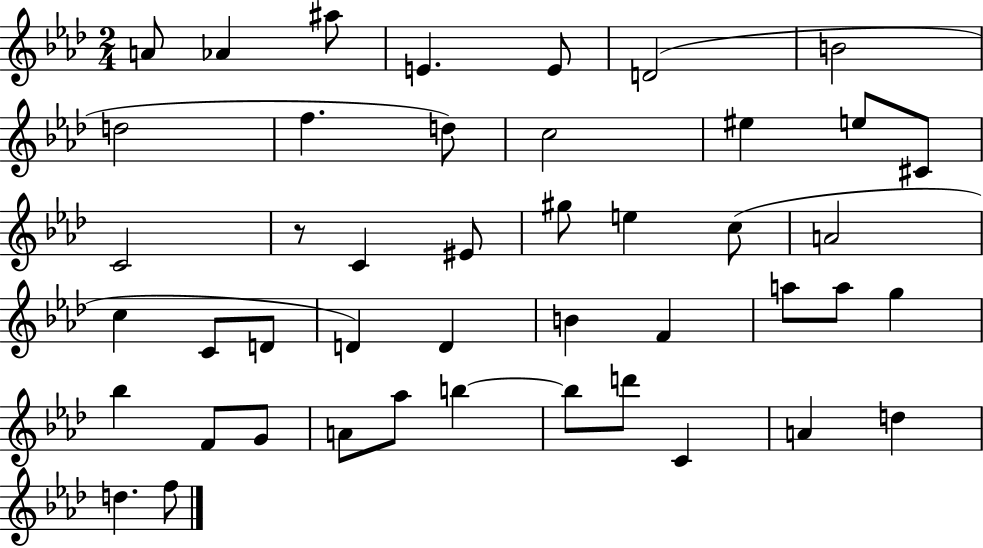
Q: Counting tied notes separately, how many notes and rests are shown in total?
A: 45